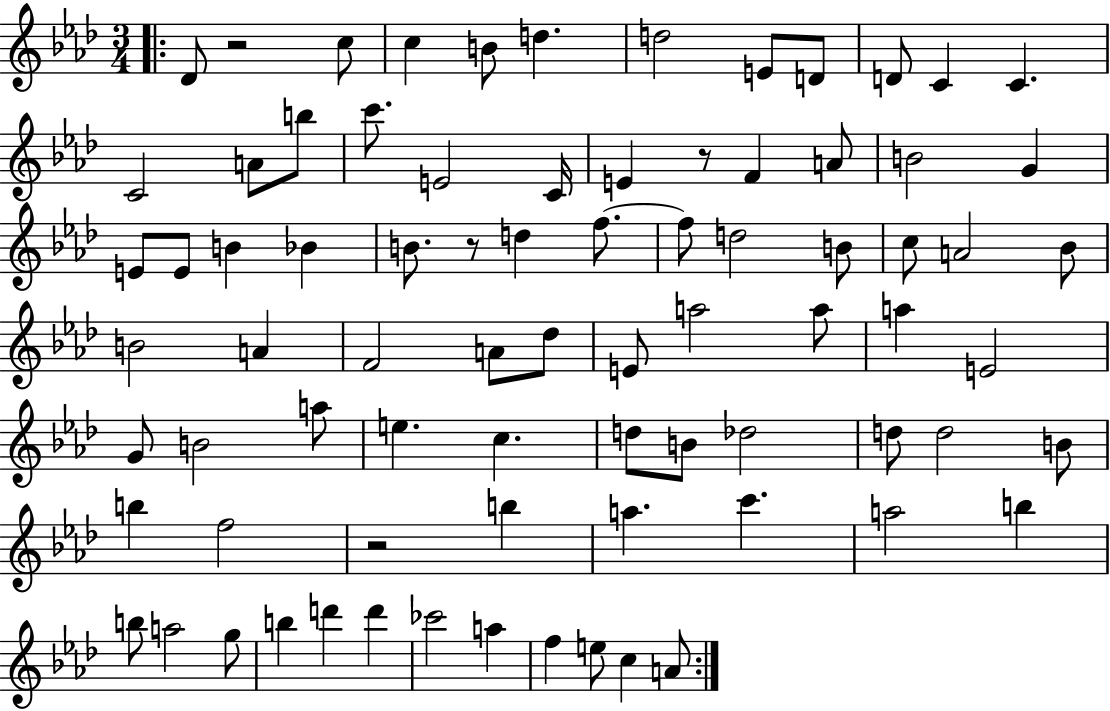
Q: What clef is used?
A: treble